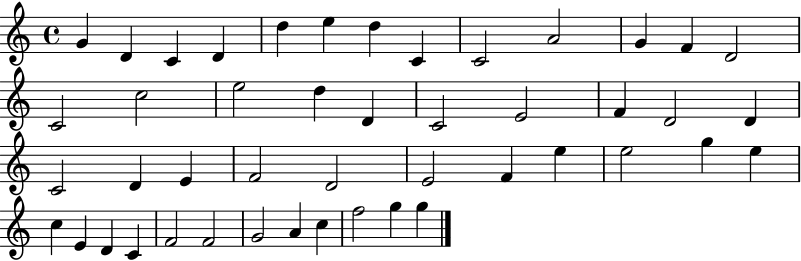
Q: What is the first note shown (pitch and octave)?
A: G4